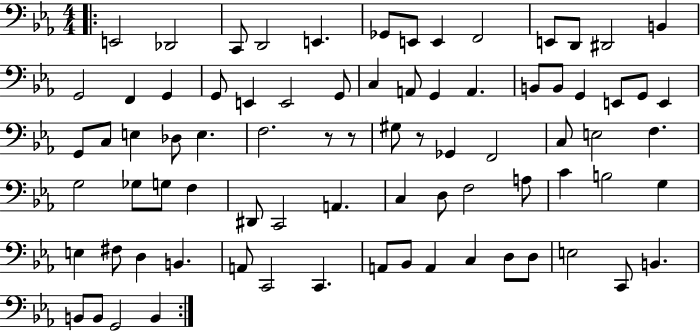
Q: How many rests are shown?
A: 3